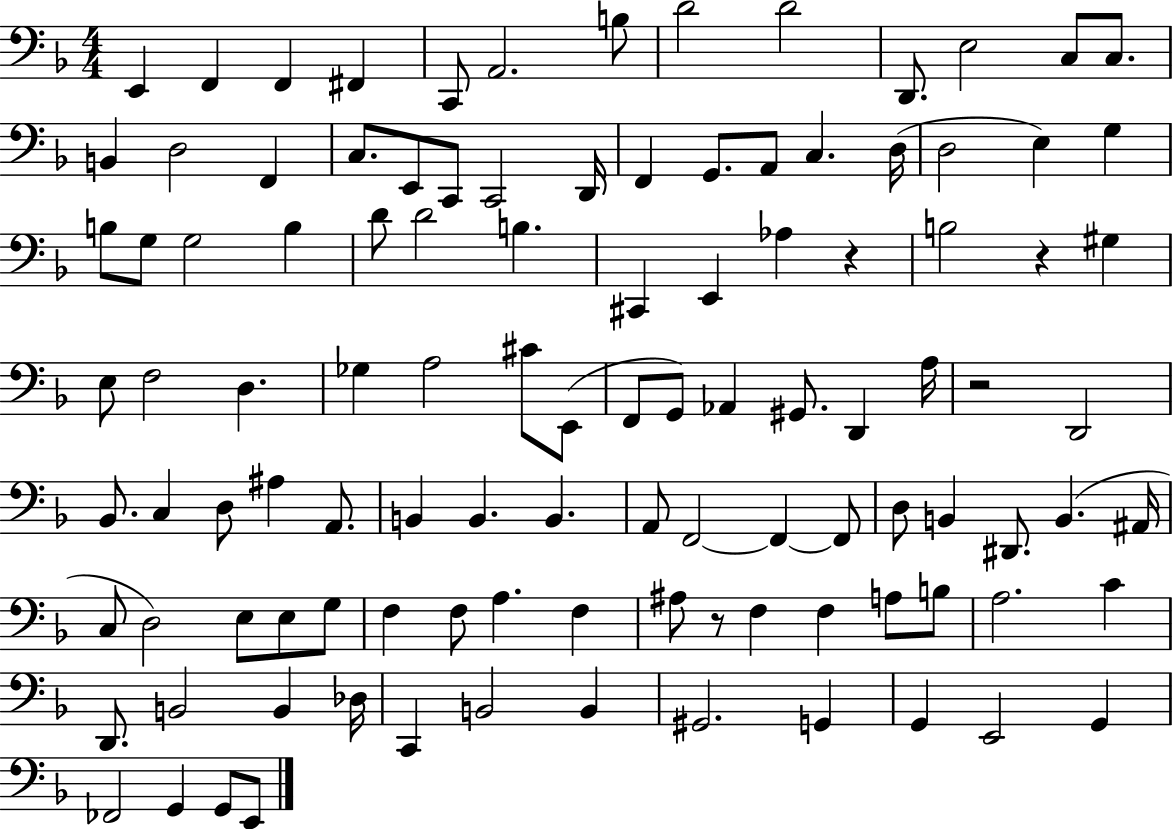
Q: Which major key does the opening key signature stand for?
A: F major